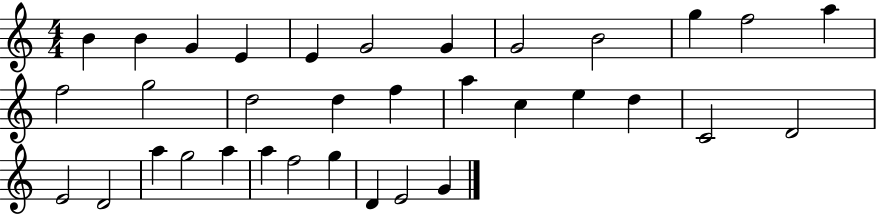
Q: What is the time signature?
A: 4/4